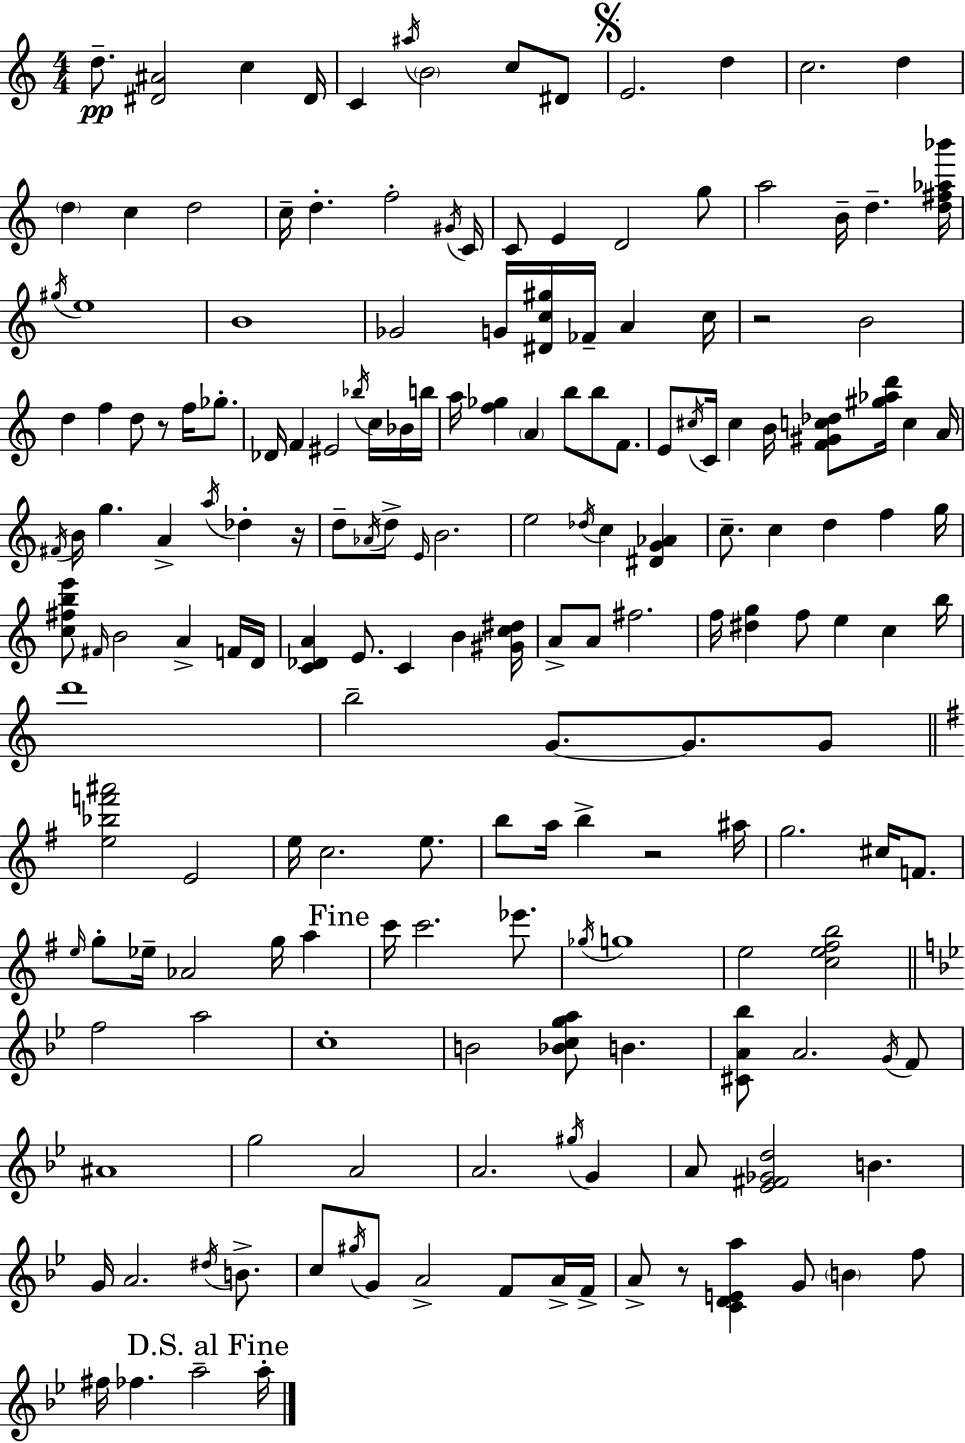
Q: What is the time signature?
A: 4/4